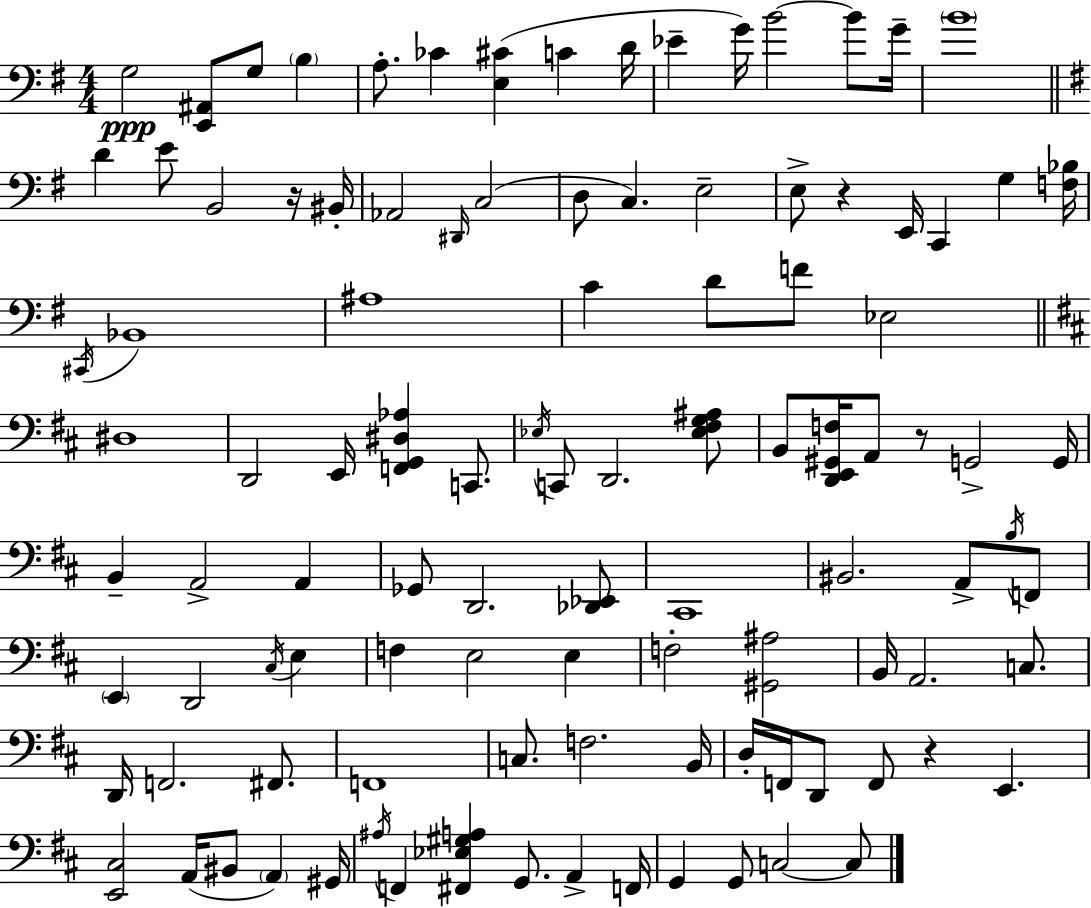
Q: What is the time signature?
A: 4/4